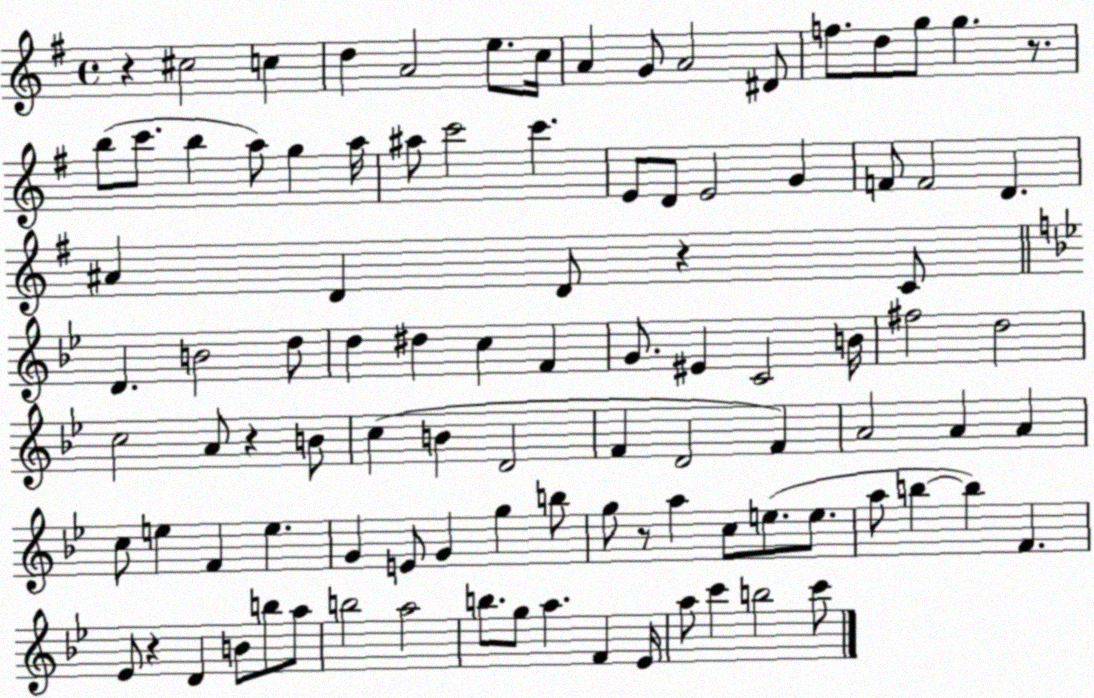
X:1
T:
M:C
L:1/8
K:G
z2 ^c4 =c2 | d2 A4 e3/2 c/2 | A2 G A4 ^D | =f3/2 d g g3 z3/2 |
(b c'3/2 b2 a) g2 a/2 | ^a c'4 c'3 | E D E4 G2 | =F =F4 D3 |
^A2 D2 D z2 C ||
K:Bb
D3 =B4 d | d2 ^d2 c2 F2 | G3/2 ^E2 C4 =B/2 | ^f4 d4 |
c4 A z2 =B | (c2 =B2 D4 | F2 D4 F2) | A4 A2 A2 |
c =e2 F2 =e3 | G2 =E G2 g2 =b | g z a2 c (=e3/2 =e3/2 | a =b2- =b2) F3 |
E z2 D2 =B =b a | =b4 a4 | =b3/2 g a3 F2 E/2 | a c'2 =b4 c' |]